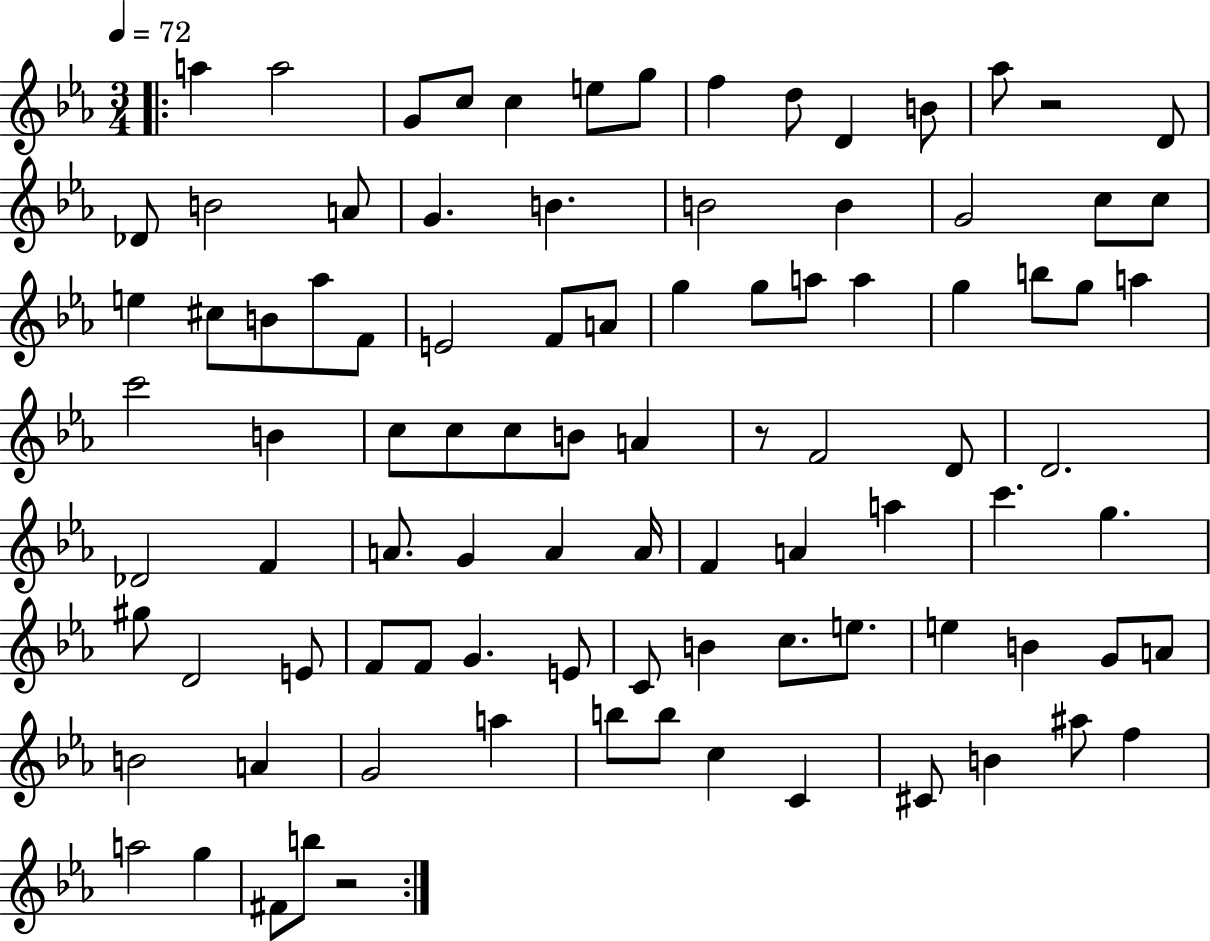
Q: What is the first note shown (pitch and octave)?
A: A5